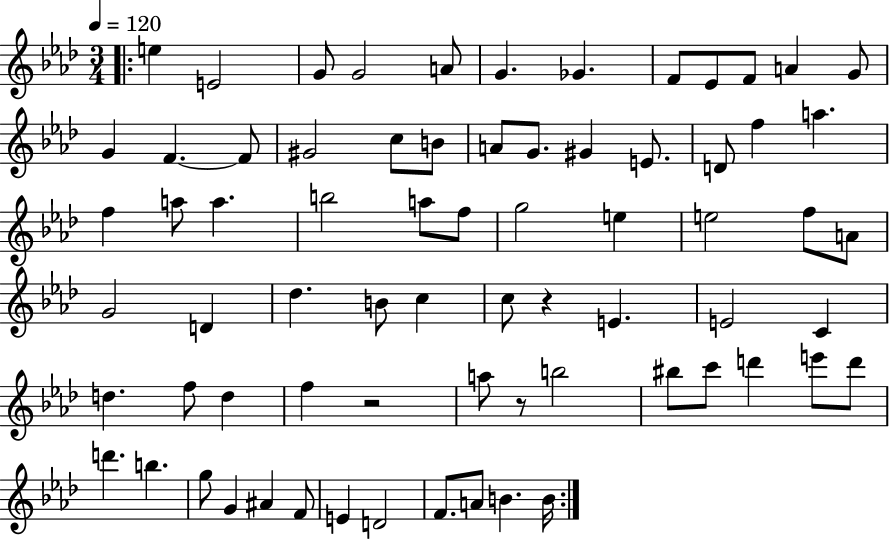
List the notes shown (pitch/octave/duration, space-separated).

E5/q E4/h G4/e G4/h A4/e G4/q. Gb4/q. F4/e Eb4/e F4/e A4/q G4/e G4/q F4/q. F4/e G#4/h C5/e B4/e A4/e G4/e. G#4/q E4/e. D4/e F5/q A5/q. F5/q A5/e A5/q. B5/h A5/e F5/e G5/h E5/q E5/h F5/e A4/e G4/h D4/q Db5/q. B4/e C5/q C5/e R/q E4/q. E4/h C4/q D5/q. F5/e D5/q F5/q R/h A5/e R/e B5/h B#5/e C6/e D6/q E6/e D6/e D6/q. B5/q. G5/e G4/q A#4/q F4/e E4/q D4/h F4/e. A4/e B4/q. B4/s